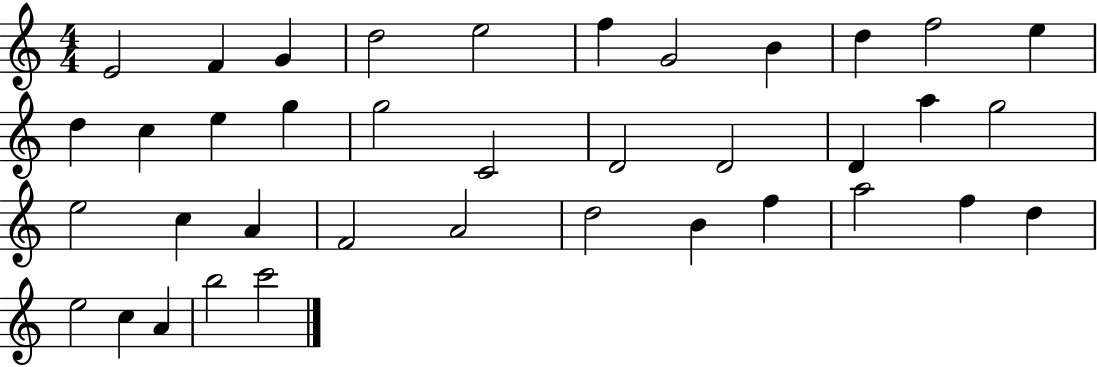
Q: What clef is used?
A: treble